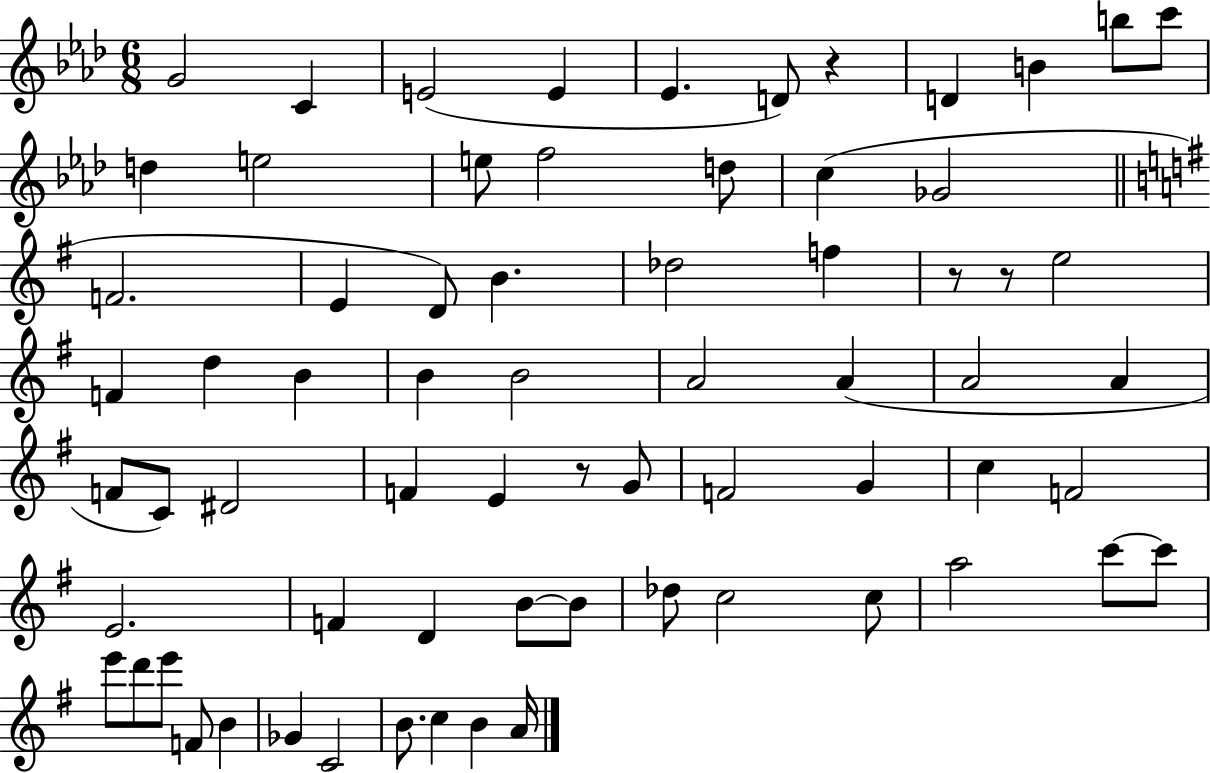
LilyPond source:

{
  \clef treble
  \numericTimeSignature
  \time 6/8
  \key aes \major
  g'2 c'4 | e'2( e'4 | ees'4. d'8) r4 | d'4 b'4 b''8 c'''8 | \break d''4 e''2 | e''8 f''2 d''8 | c''4( ges'2 | \bar "||" \break \key e \minor f'2. | e'4 d'8) b'4. | des''2 f''4 | r8 r8 e''2 | \break f'4 d''4 b'4 | b'4 b'2 | a'2 a'4( | a'2 a'4 | \break f'8 c'8) dis'2 | f'4 e'4 r8 g'8 | f'2 g'4 | c''4 f'2 | \break e'2. | f'4 d'4 b'8~ b'8 | des''8 c''2 c''8 | a''2 c'''8~ c'''8 | \break e'''8 d'''8 e'''8 f'8 b'4 | ges'4 c'2 | b'8. c''4 b'4 a'16 | \bar "|."
}